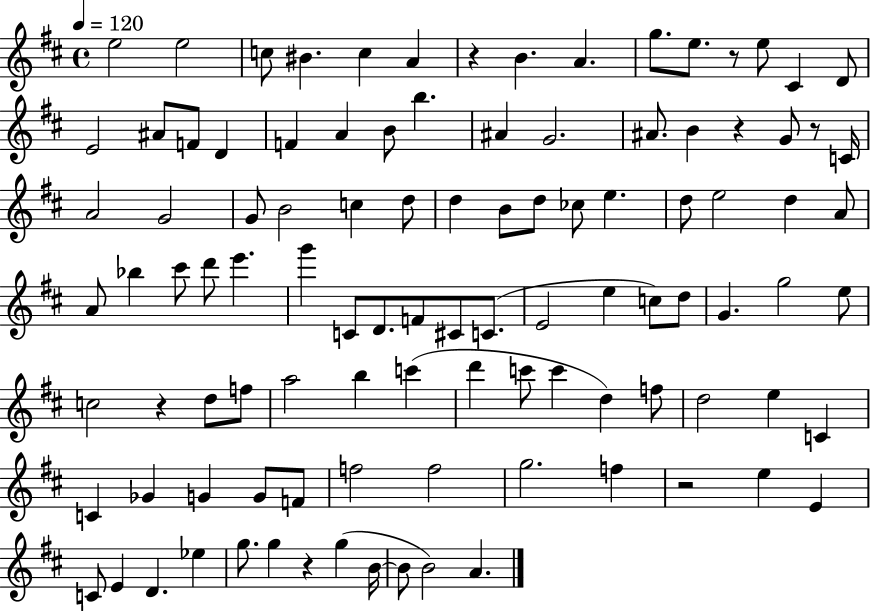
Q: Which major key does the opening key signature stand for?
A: D major